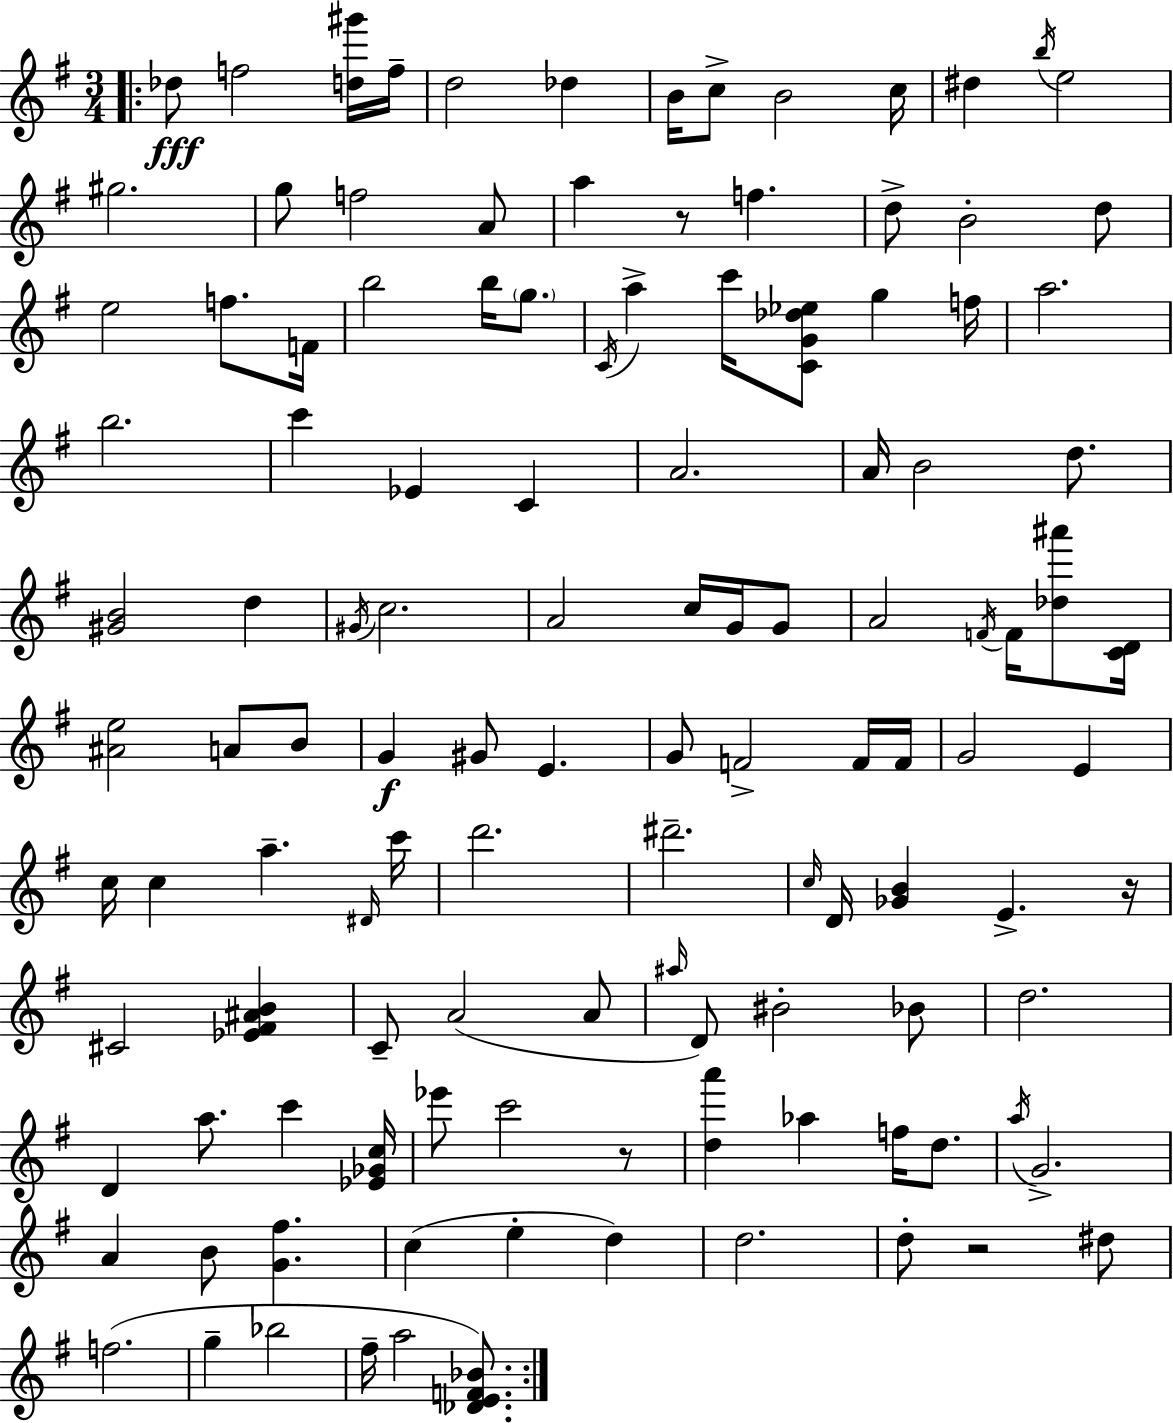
Db5/e F5/h [D5,G#6]/s F5/s D5/h Db5/q B4/s C5/e B4/h C5/s D#5/q {B5/s} E5/h G#5/h. G5/e F5/h A4/e A5/q R/e F5/q. D5/e B4/h D5/e E5/h F5/e. F4/s B5/h B5/s G5/e. {C4/s} A5/q C6/s [C4,G4,Db5,Eb5]/e G5/q F5/s A5/h. B5/h. C6/q Eb4/q C4/q A4/h. A4/s B4/h D5/e. [G#4,B4]/h D5/q {G#4/s} C5/h. A4/h C5/s G4/s G4/e A4/h {F4/s} F4/s [Db5,A#6]/e [C4,D4]/s [A#4,E5]/h A4/e B4/e G4/q G#4/e E4/q. G4/e F4/h F4/s F4/s G4/h E4/q C5/s C5/q A5/q. {D#4/s} C6/s D6/h. D#6/h. {C5/s} D4/s [Gb4,B4]/q E4/q. R/s C#4/h [Eb4,F#4,A#4,B4]/q C4/e A4/h A4/e {A#5/s} D4/e B#4/h Bb4/e D5/h. D4/q A5/e. C6/q [Eb4,Gb4,C5]/s Eb6/e C6/h R/e [D5,A6]/q Ab5/q F5/s D5/e. {A5/s} G4/h. A4/q B4/e [G4,F#5]/q. C5/q E5/q D5/q D5/h. D5/e R/h D#5/e F5/h. G5/q Bb5/h F#5/s A5/h [Db4,E4,F4,Bb4]/e.